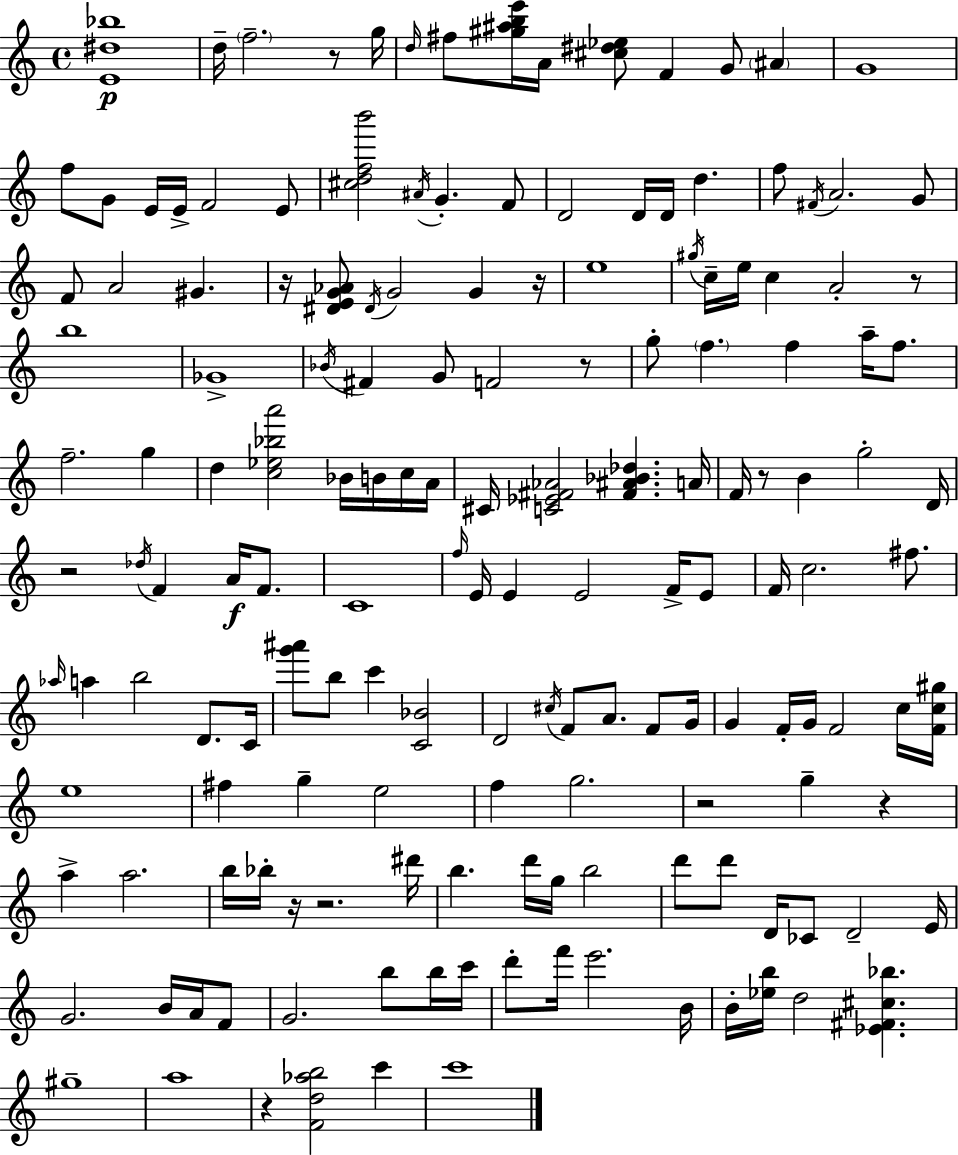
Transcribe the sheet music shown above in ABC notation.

X:1
T:
M:C
L:1/8
K:C
!p![E^d_b]8 | !tenuto!d/2 !tenuto!f6 z g/2 | {d/2} ^f [^g^abe']/2 =A/2 [^c^d_e] =F2 =G ^A2 | G8 |
f G E/2 !accent!E/2 F4 E | [^cdfb']4 {/^A/2} .G3 F | D4 D/2 D/2 d3 | f {/^F/2} A6 G |
F A4 ^G3 | z/2 [^DEG_A] {/^D/2} G4 G2 z/2 | e8 | {/^g/2} !tenuto!c/2 e/2 c2 .A4 z |
b8 | !accent!_G8 | {/_B/2} ^F2 G =F4 z | .g f3 f2 !tenuto!a/2 f3/2 |
!tenuto!f6 g2 | d2 [c_e_ba']4 _B/2 =B/2 c/2 A/2 | ^C/2 [=C_E^F_A]4 [^F^A_B_d]3 =A/2 | F/2 z B2 .g4 D/2 |
z4 {/_d/2} F2 !f!A/2 F3/2 | C8 | {f/2} E/2 E2 E4 !accent!F/2 E | F/2 c6 ^f3/2 |
{_a/2} =a2 b4 D3/2 C/2 | [g'^a'] b c'2 [C_B]4 | D4 {/^c/2} F A3/2 F G/2 | G2 .F/2 G/2 F4 c/2 [Fc^g]/2 |
e8 | ^f2 !tenuto!g2 e4 | f2 g6 | z4 !tenuto!g2 z2 |
!accent!a2 a6 | b/2 ._b/2 z/2 z6 ^d'/2 | b3 d'/2 g/2 b4 | d' d' D/2 _C !tenuto!D4 E/2 |
G6 B/2 A/2 F | G6 b b/2 c'/2 | .d' f'/2 e'6 B/2 | .B/2 [_eb]/2 d4 [_E^F^c_b]3 |
!tenuto!^g8 | a8 | z2 [Fd_ab]4 c'2 | c'8 |]